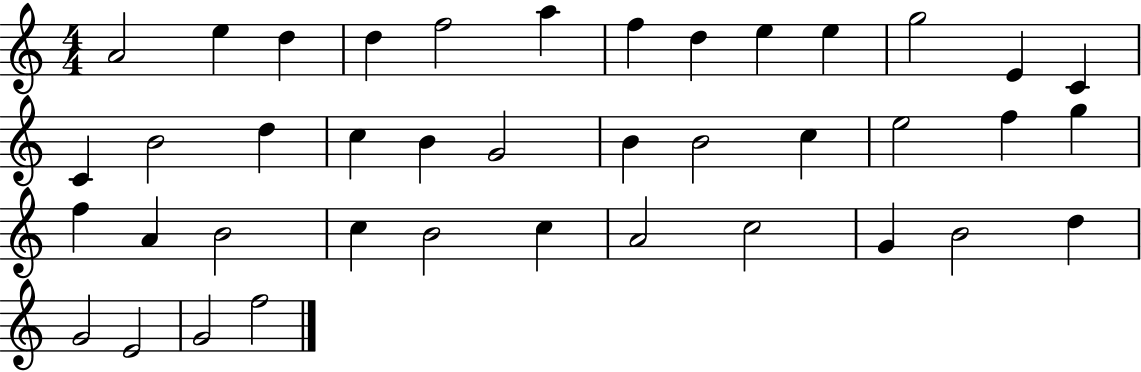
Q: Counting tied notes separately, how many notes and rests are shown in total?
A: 40